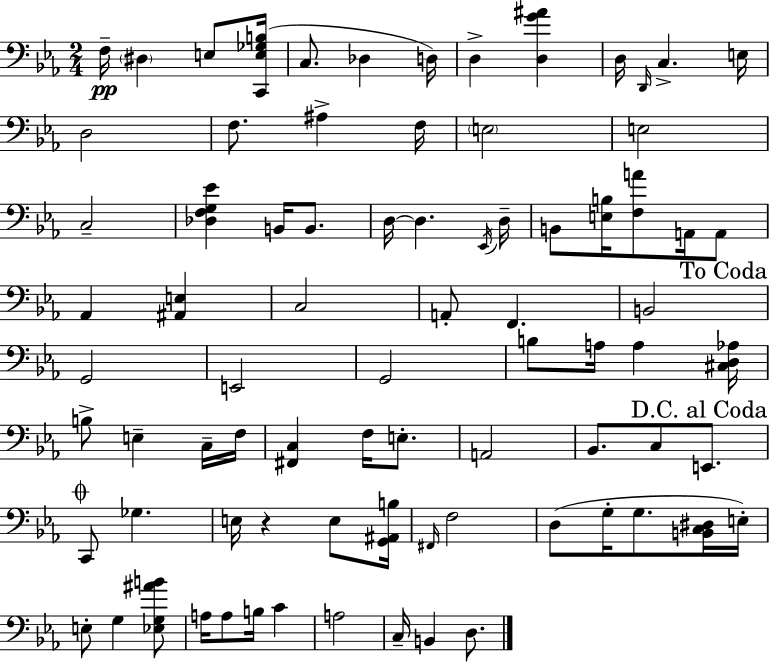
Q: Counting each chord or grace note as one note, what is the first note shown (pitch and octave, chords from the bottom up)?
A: F3